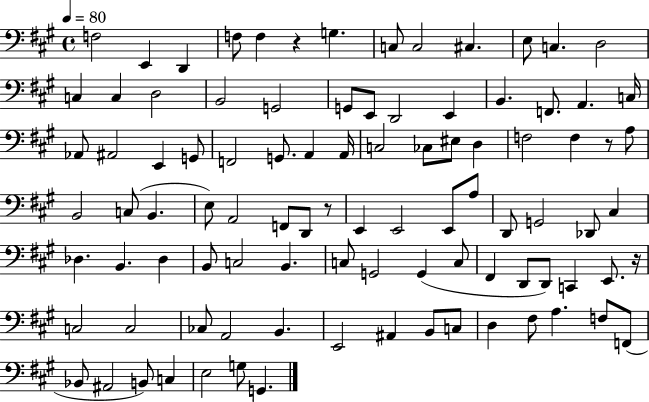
{
  \clef bass
  \time 4/4
  \defaultTimeSignature
  \key a \major
  \tempo 4 = 80
  f2 e,4 d,4 | f8 f4 r4 g4. | c8 c2 cis4. | e8 c4. d2 | \break c4 c4 d2 | b,2 g,2 | g,8 e,8 d,2 e,4 | b,4. f,8. a,4. c16 | \break aes,8 ais,2 e,4 g,8 | f,2 g,8. a,4 a,16 | c2 ces8 eis8 d4 | f2 f4 r8 a8 | \break b,2 c8( b,4. | e8) a,2 f,8 d,8 r8 | e,4 e,2 e,8 a8 | d,8 g,2 des,8 cis4 | \break des4. b,4. des4 | b,8 c2 b,4. | c8 g,2 g,4( c8 | fis,4 d,8 d,8) c,4 e,8. r16 | \break c2 c2 | ces8 a,2 b,4. | e,2 ais,4 b,8 c8 | d4 fis8 a4. f8 f,8( | \break bes,8 ais,2 b,8) c4 | e2 g8 g,4. | \bar "|."
}